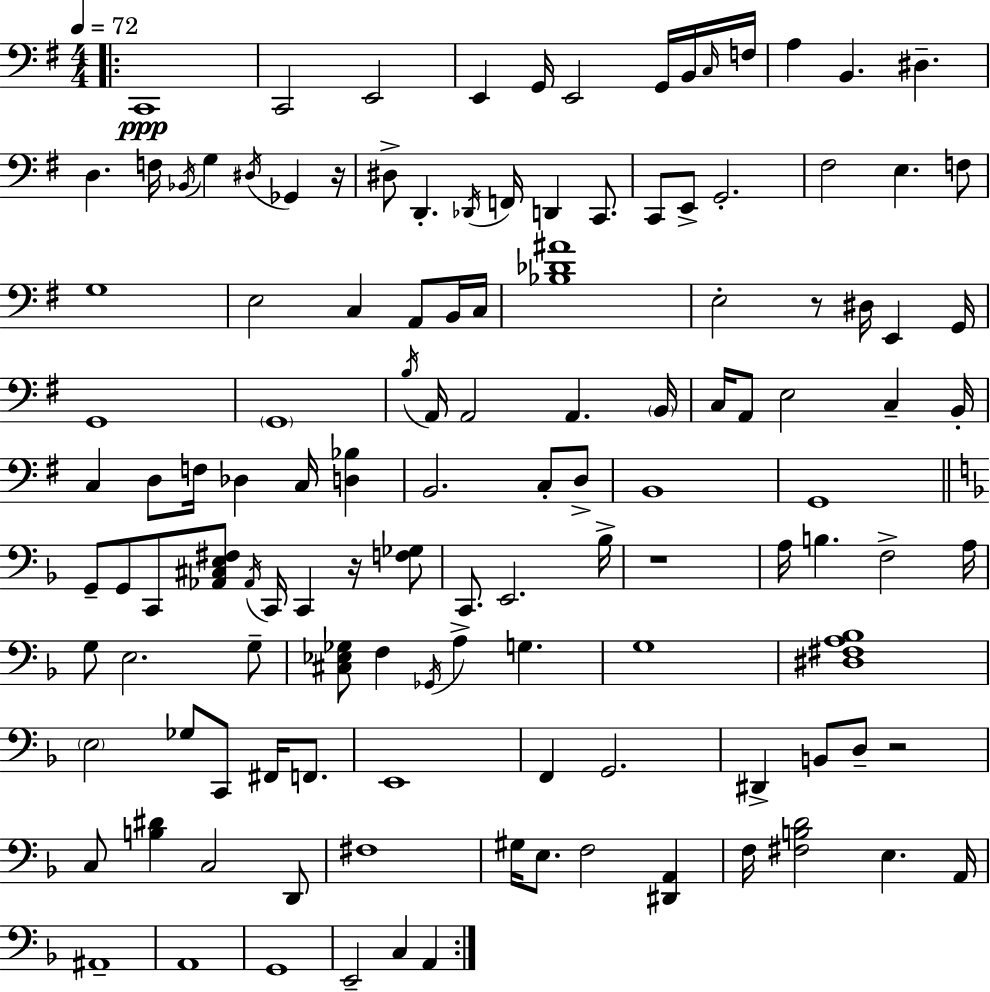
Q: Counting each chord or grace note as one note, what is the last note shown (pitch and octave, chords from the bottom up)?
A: A2